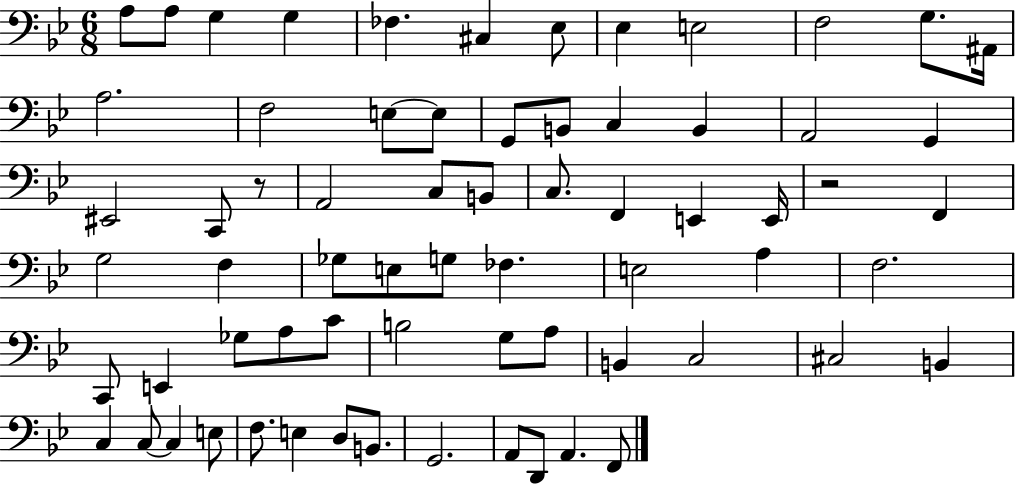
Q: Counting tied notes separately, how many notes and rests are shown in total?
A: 68